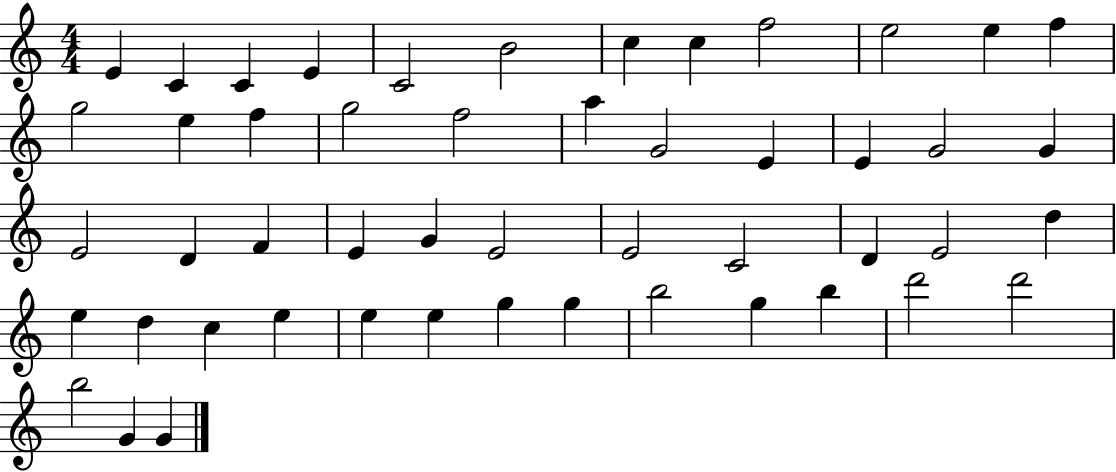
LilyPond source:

{
  \clef treble
  \numericTimeSignature
  \time 4/4
  \key c \major
  e'4 c'4 c'4 e'4 | c'2 b'2 | c''4 c''4 f''2 | e''2 e''4 f''4 | \break g''2 e''4 f''4 | g''2 f''2 | a''4 g'2 e'4 | e'4 g'2 g'4 | \break e'2 d'4 f'4 | e'4 g'4 e'2 | e'2 c'2 | d'4 e'2 d''4 | \break e''4 d''4 c''4 e''4 | e''4 e''4 g''4 g''4 | b''2 g''4 b''4 | d'''2 d'''2 | \break b''2 g'4 g'4 | \bar "|."
}